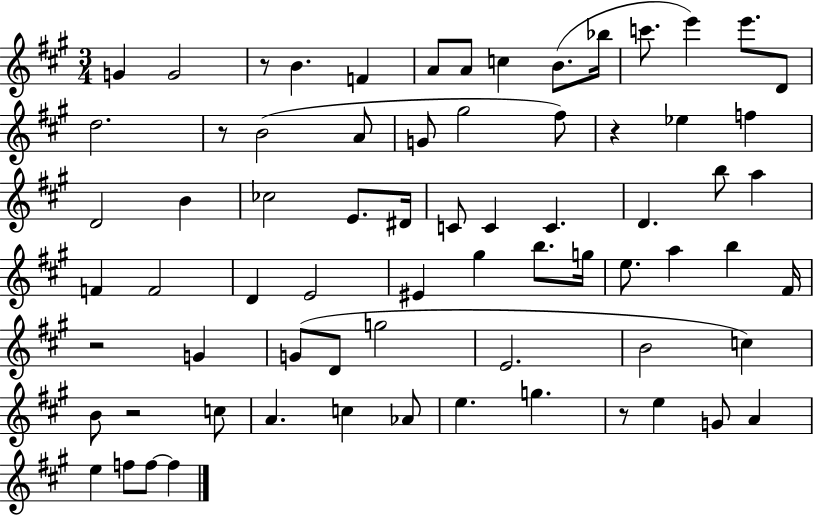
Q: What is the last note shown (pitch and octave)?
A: F5